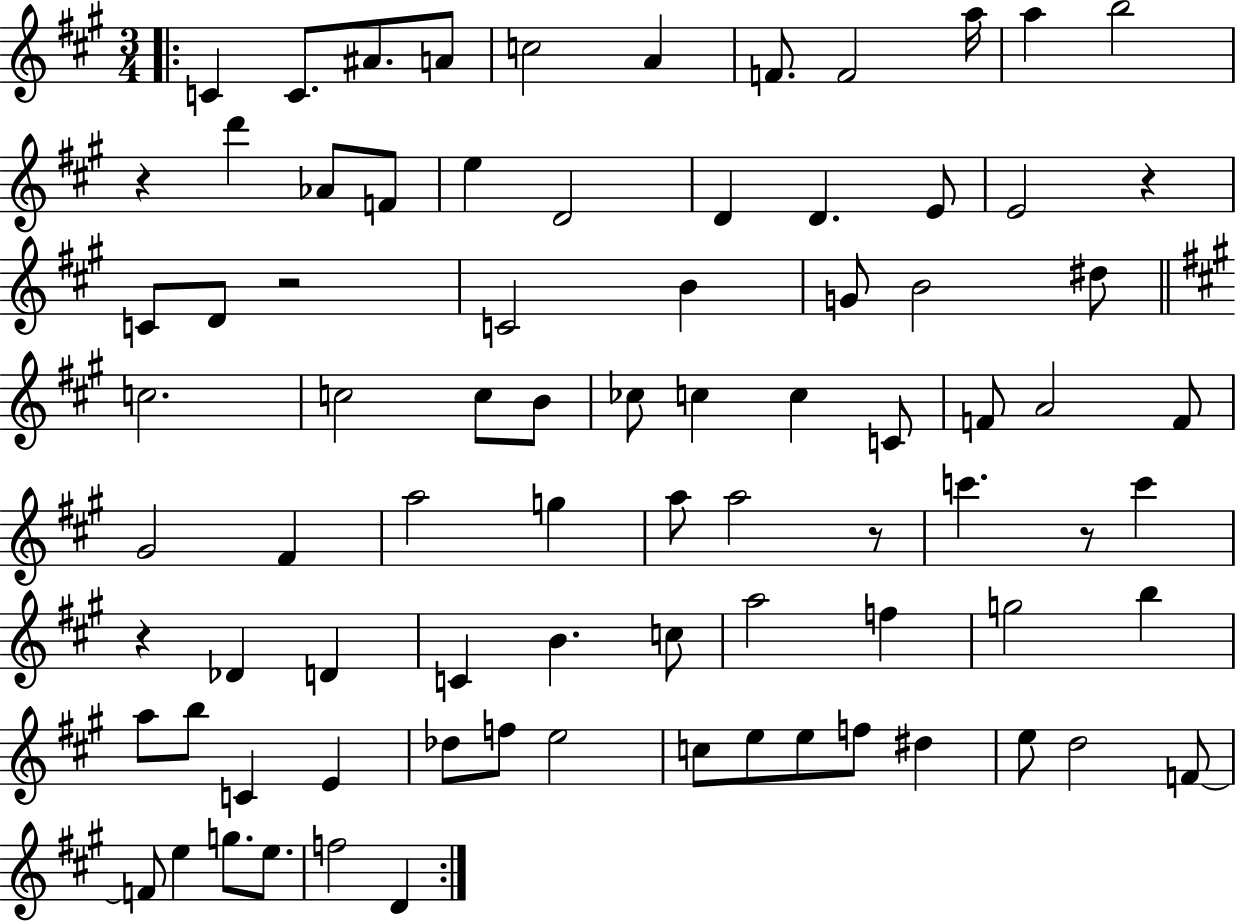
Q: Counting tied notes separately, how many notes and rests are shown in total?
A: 82